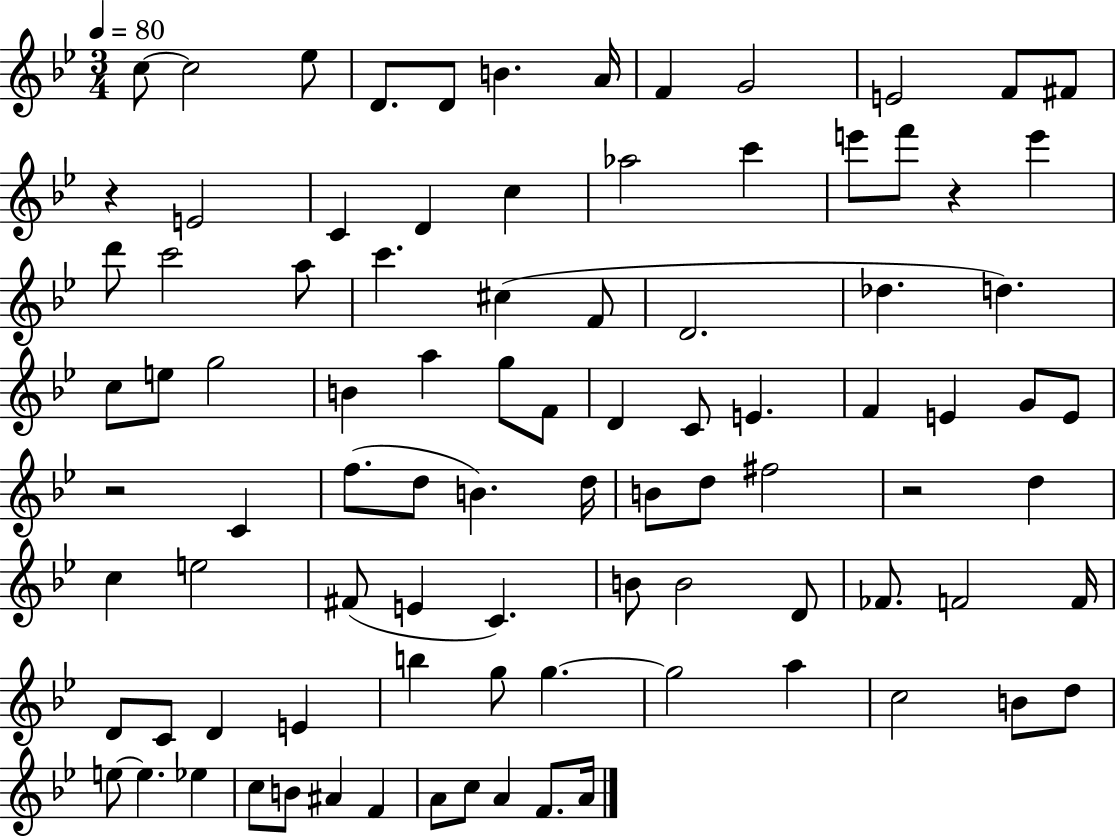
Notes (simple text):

C5/e C5/h Eb5/e D4/e. D4/e B4/q. A4/s F4/q G4/h E4/h F4/e F#4/e R/q E4/h C4/q D4/q C5/q Ab5/h C6/q E6/e F6/e R/q E6/q D6/e C6/h A5/e C6/q. C#5/q F4/e D4/h. Db5/q. D5/q. C5/e E5/e G5/h B4/q A5/q G5/e F4/e D4/q C4/e E4/q. F4/q E4/q G4/e E4/e R/h C4/q F5/e. D5/e B4/q. D5/s B4/e D5/e F#5/h R/h D5/q C5/q E5/h F#4/e E4/q C4/q. B4/e B4/h D4/e Fb4/e. F4/h F4/s D4/e C4/e D4/q E4/q B5/q G5/e G5/q. G5/h A5/q C5/h B4/e D5/e E5/e E5/q. Eb5/q C5/e B4/e A#4/q F4/q A4/e C5/e A4/q F4/e. A4/s